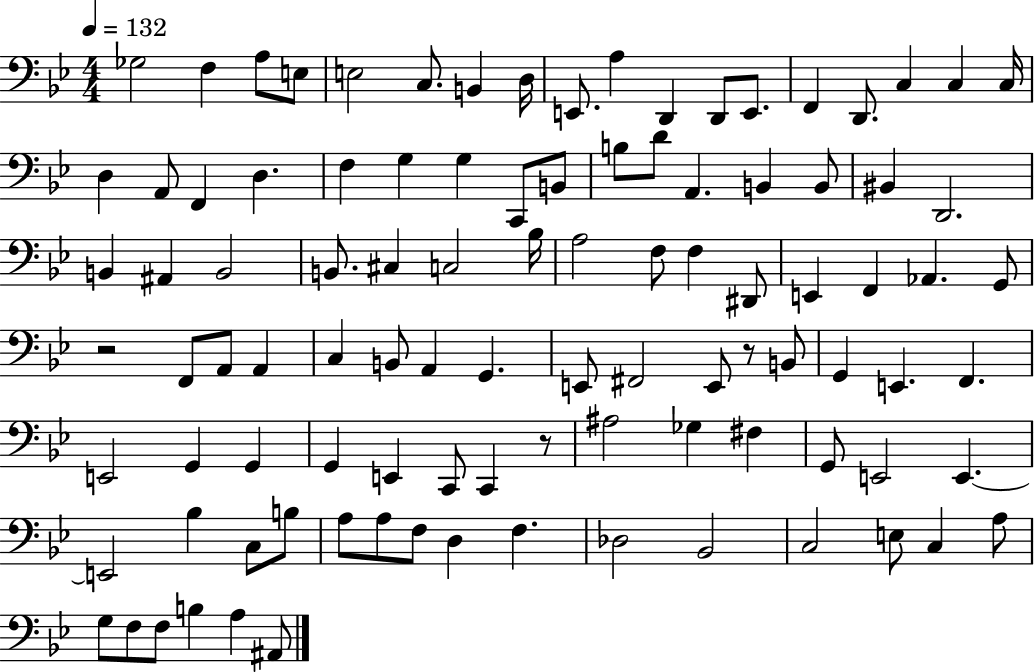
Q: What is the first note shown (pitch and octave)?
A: Gb3